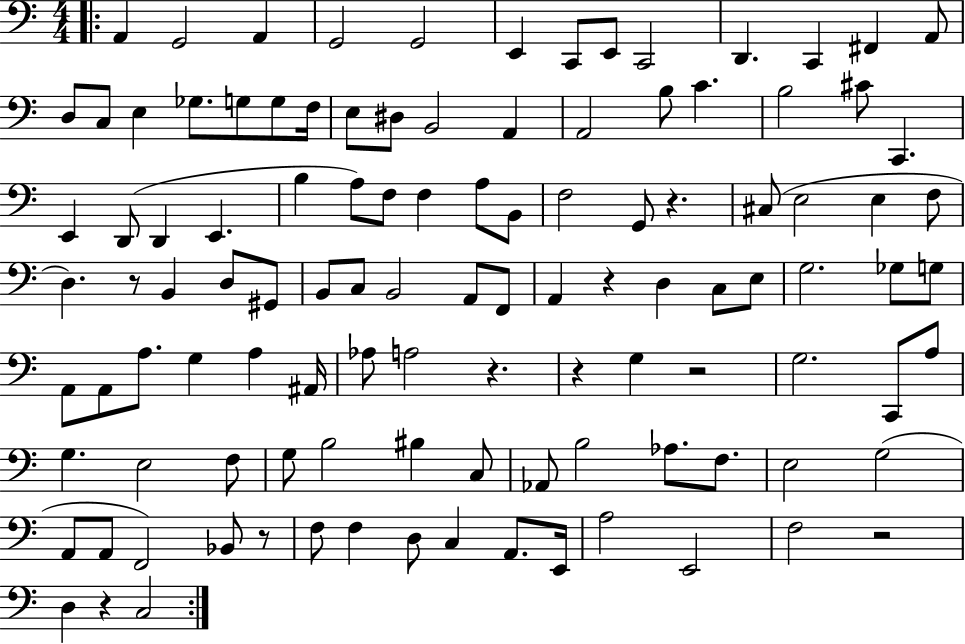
{
  \clef bass
  \numericTimeSignature
  \time 4/4
  \key c \major
  \repeat volta 2 { \bar ".|:" a,4 g,2 a,4 | g,2 g,2 | e,4 c,8 e,8 c,2 | d,4. c,4 fis,4 a,8 | \break d8 c8 e4 ges8. g8 g8 f16 | e8 dis8 b,2 a,4 | a,2 b8 c'4. | b2 cis'8 c,4. | \break e,4 d,8( d,4 e,4. | b4 a8) f8 f4 a8 b,8 | f2 g,8 r4. | cis8( e2 e4 f8 | \break d4.) r8 b,4 d8 gis,8 | b,8 c8 b,2 a,8 f,8 | a,4 r4 d4 c8 e8 | g2. ges8 g8 | \break a,8 a,8 a8. g4 a4 ais,16 | aes8 a2 r4. | r4 g4 r2 | g2. c,8 a8 | \break g4. e2 f8 | g8 b2 bis4 c8 | aes,8 b2 aes8. f8. | e2 g2( | \break a,8 a,8 f,2) bes,8 r8 | f8 f4 d8 c4 a,8. e,16 | a2 e,2 | f2 r2 | \break d4 r4 c2 | }
}